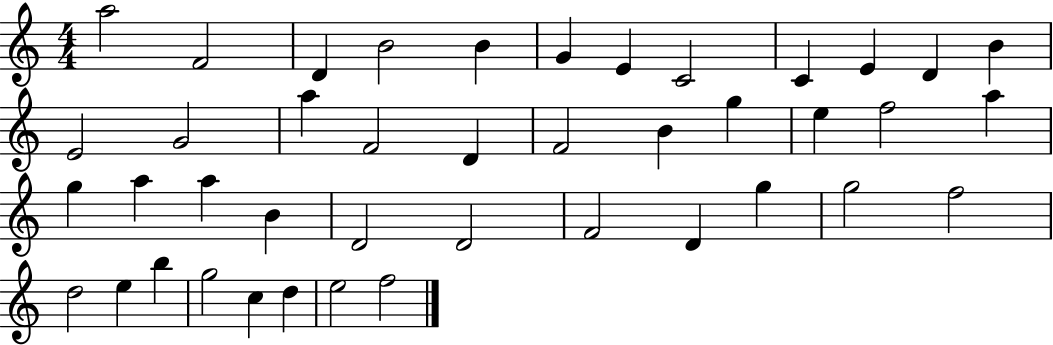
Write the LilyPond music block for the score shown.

{
  \clef treble
  \numericTimeSignature
  \time 4/4
  \key c \major
  a''2 f'2 | d'4 b'2 b'4 | g'4 e'4 c'2 | c'4 e'4 d'4 b'4 | \break e'2 g'2 | a''4 f'2 d'4 | f'2 b'4 g''4 | e''4 f''2 a''4 | \break g''4 a''4 a''4 b'4 | d'2 d'2 | f'2 d'4 g''4 | g''2 f''2 | \break d''2 e''4 b''4 | g''2 c''4 d''4 | e''2 f''2 | \bar "|."
}